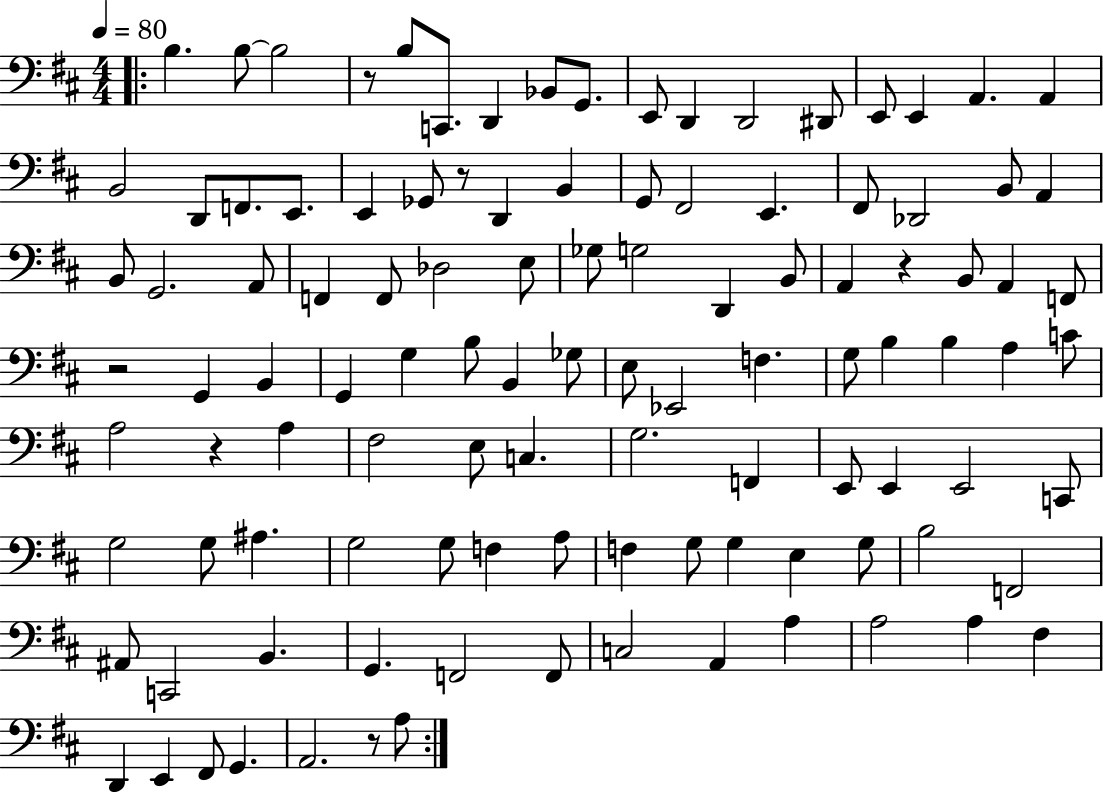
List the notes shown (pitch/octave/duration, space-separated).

B3/q. B3/e B3/h R/e B3/e C2/e. D2/q Bb2/e G2/e. E2/e D2/q D2/h D#2/e E2/e E2/q A2/q. A2/q B2/h D2/e F2/e. E2/e. E2/q Gb2/e R/e D2/q B2/q G2/e F#2/h E2/q. F#2/e Db2/h B2/e A2/q B2/e G2/h. A2/e F2/q F2/e Db3/h E3/e Gb3/e G3/h D2/q B2/e A2/q R/q B2/e A2/q F2/e R/h G2/q B2/q G2/q G3/q B3/e B2/q Gb3/e E3/e Eb2/h F3/q. G3/e B3/q B3/q A3/q C4/e A3/h R/q A3/q F#3/h E3/e C3/q. G3/h. F2/q E2/e E2/q E2/h C2/e G3/h G3/e A#3/q. G3/h G3/e F3/q A3/e F3/q G3/e G3/q E3/q G3/e B3/h F2/h A#2/e C2/h B2/q. G2/q. F2/h F2/e C3/h A2/q A3/q A3/h A3/q F#3/q D2/q E2/q F#2/e G2/q. A2/h. R/e A3/e